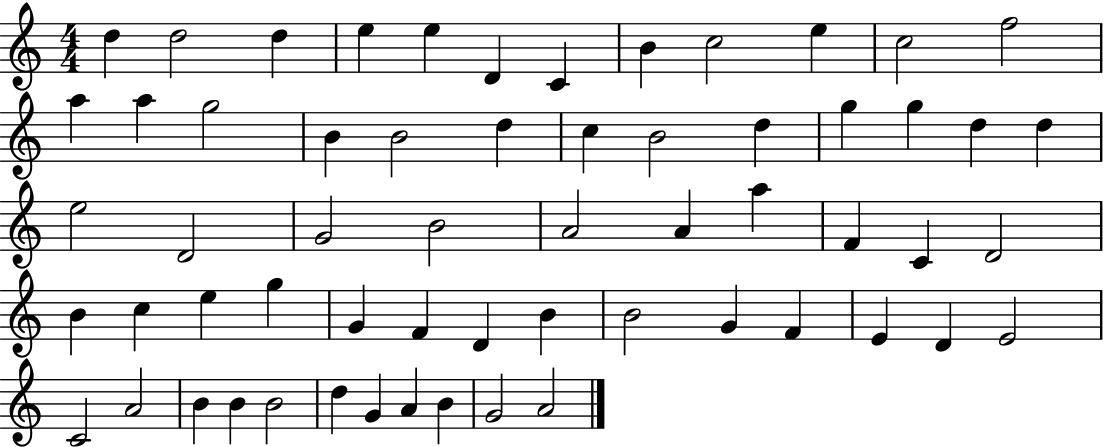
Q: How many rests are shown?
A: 0